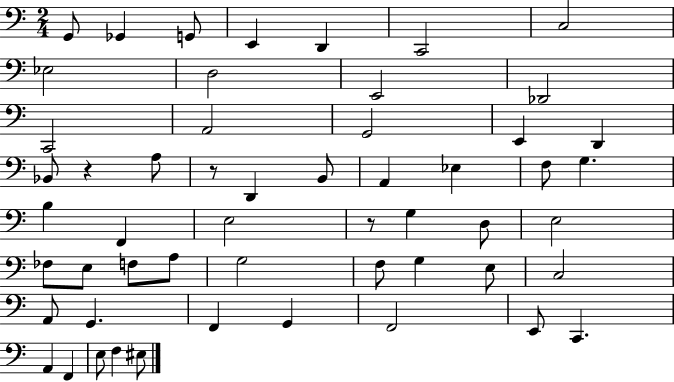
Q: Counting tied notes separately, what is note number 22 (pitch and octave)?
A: Eb3